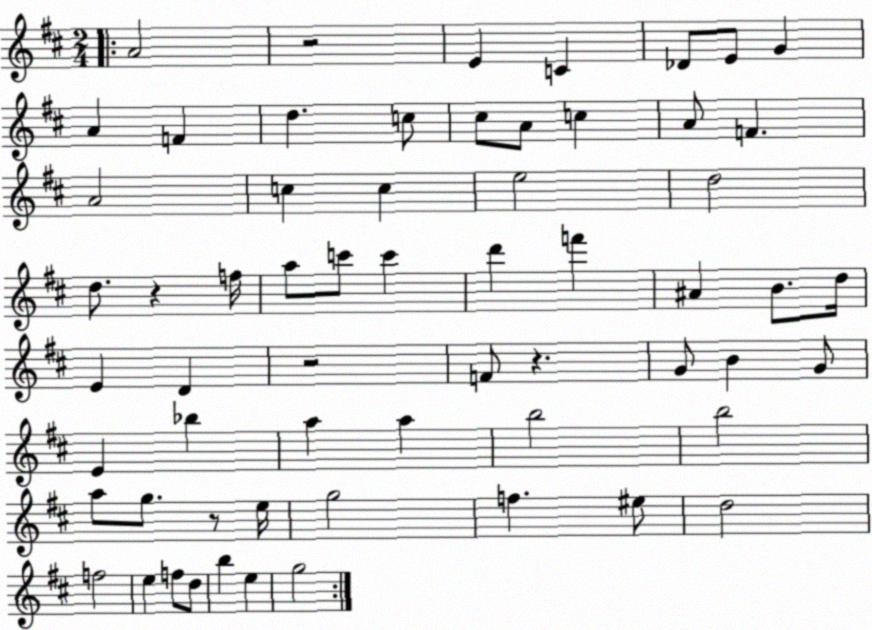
X:1
T:
M:2/4
L:1/8
K:D
|: A4 | z4 | E2 =C2 | _D E G2 |
A2 =F2 | d3 =c | c A =c2 | A =F3 |
A4 | =c2 =c2 | e4 | d4 |
d3/2 z2 =f/2 | a =c' =c'2 | d'2 =f'2 | ^A2 B3/2 d/2 |
E2 D2 | z4 | =F z3 | G B2 G |
E2 _b2 | a2 a2 | b4 | b4 |
a g3/2 z e/2 | g4 | =f3 ^e | d4 |
=f4 | e2 =f d | b2 e2 | g4 :|